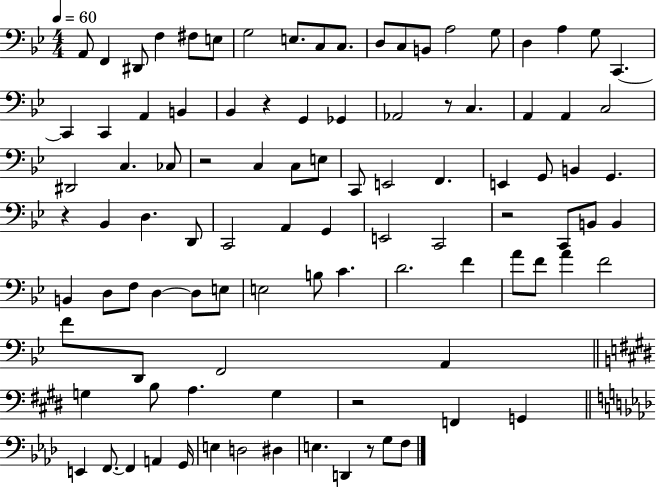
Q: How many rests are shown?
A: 7